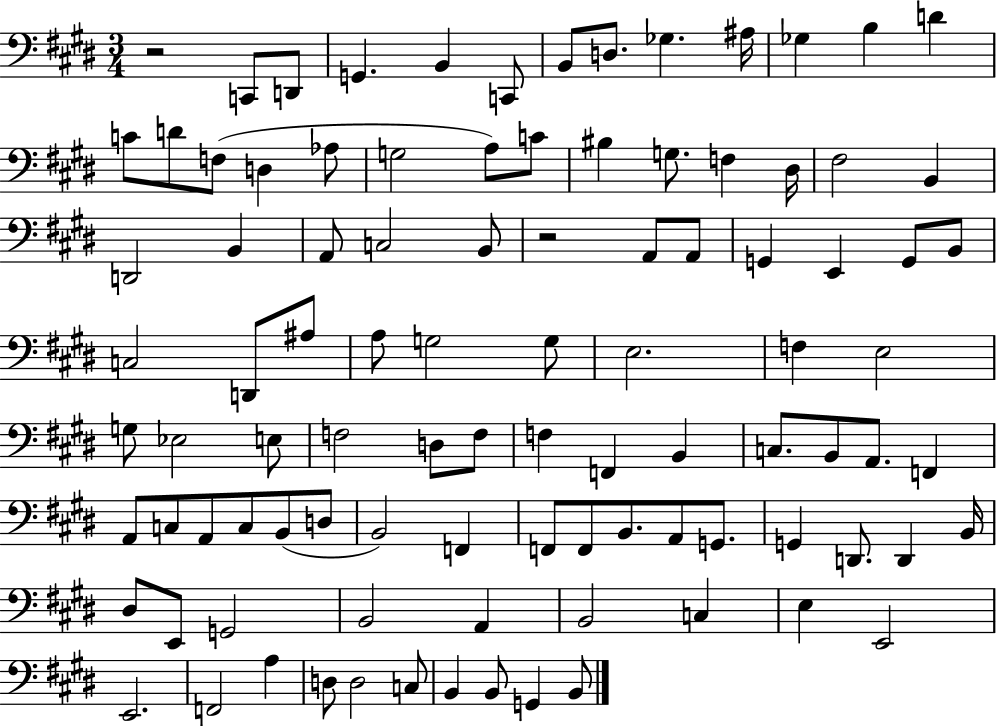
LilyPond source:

{
  \clef bass
  \numericTimeSignature
  \time 3/4
  \key e \major
  r2 c,8 d,8 | g,4. b,4 c,8 | b,8 d8. ges4. ais16 | ges4 b4 d'4 | \break c'8 d'8 f8( d4 aes8 | g2 a8) c'8 | bis4 g8. f4 dis16 | fis2 b,4 | \break d,2 b,4 | a,8 c2 b,8 | r2 a,8 a,8 | g,4 e,4 g,8 b,8 | \break c2 d,8 ais8 | a8 g2 g8 | e2. | f4 e2 | \break g8 ees2 e8 | f2 d8 f8 | f4 f,4 b,4 | c8. b,8 a,8. f,4 | \break a,8 c8 a,8 c8 b,8( d8 | b,2) f,4 | f,8 f,8 b,8. a,8 g,8. | g,4 d,8. d,4 b,16 | \break dis8 e,8 g,2 | b,2 a,4 | b,2 c4 | e4 e,2 | \break e,2. | f,2 a4 | d8 d2 c8 | b,4 b,8 g,4 b,8 | \break \bar "|."
}